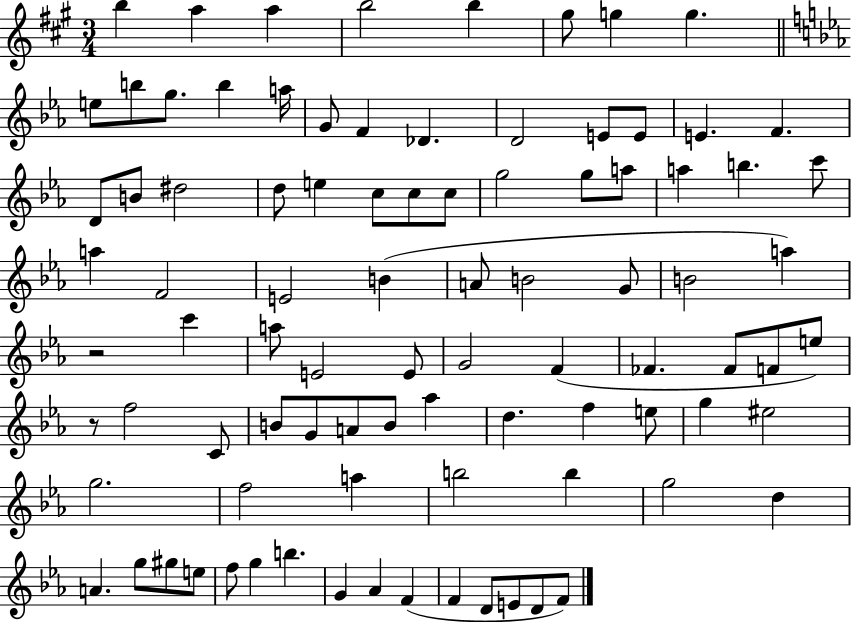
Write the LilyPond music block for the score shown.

{
  \clef treble
  \numericTimeSignature
  \time 3/4
  \key a \major
  b''4 a''4 a''4 | b''2 b''4 | gis''8 g''4 g''4. | \bar "||" \break \key ees \major e''8 b''8 g''8. b''4 a''16 | g'8 f'4 des'4. | d'2 e'8 e'8 | e'4. f'4. | \break d'8 b'8 dis''2 | d''8 e''4 c''8 c''8 c''8 | g''2 g''8 a''8 | a''4 b''4. c'''8 | \break a''4 f'2 | e'2 b'4( | a'8 b'2 g'8 | b'2 a''4) | \break r2 c'''4 | a''8 e'2 e'8 | g'2 f'4( | fes'4. fes'8 f'8 e''8) | \break r8 f''2 c'8 | b'8 g'8 a'8 b'8 aes''4 | d''4. f''4 e''8 | g''4 eis''2 | \break g''2. | f''2 a''4 | b''2 b''4 | g''2 d''4 | \break a'4. g''8 gis''8 e''8 | f''8 g''4 b''4. | g'4 aes'4 f'4( | f'4 d'8 e'8 d'8 f'8) | \break \bar "|."
}